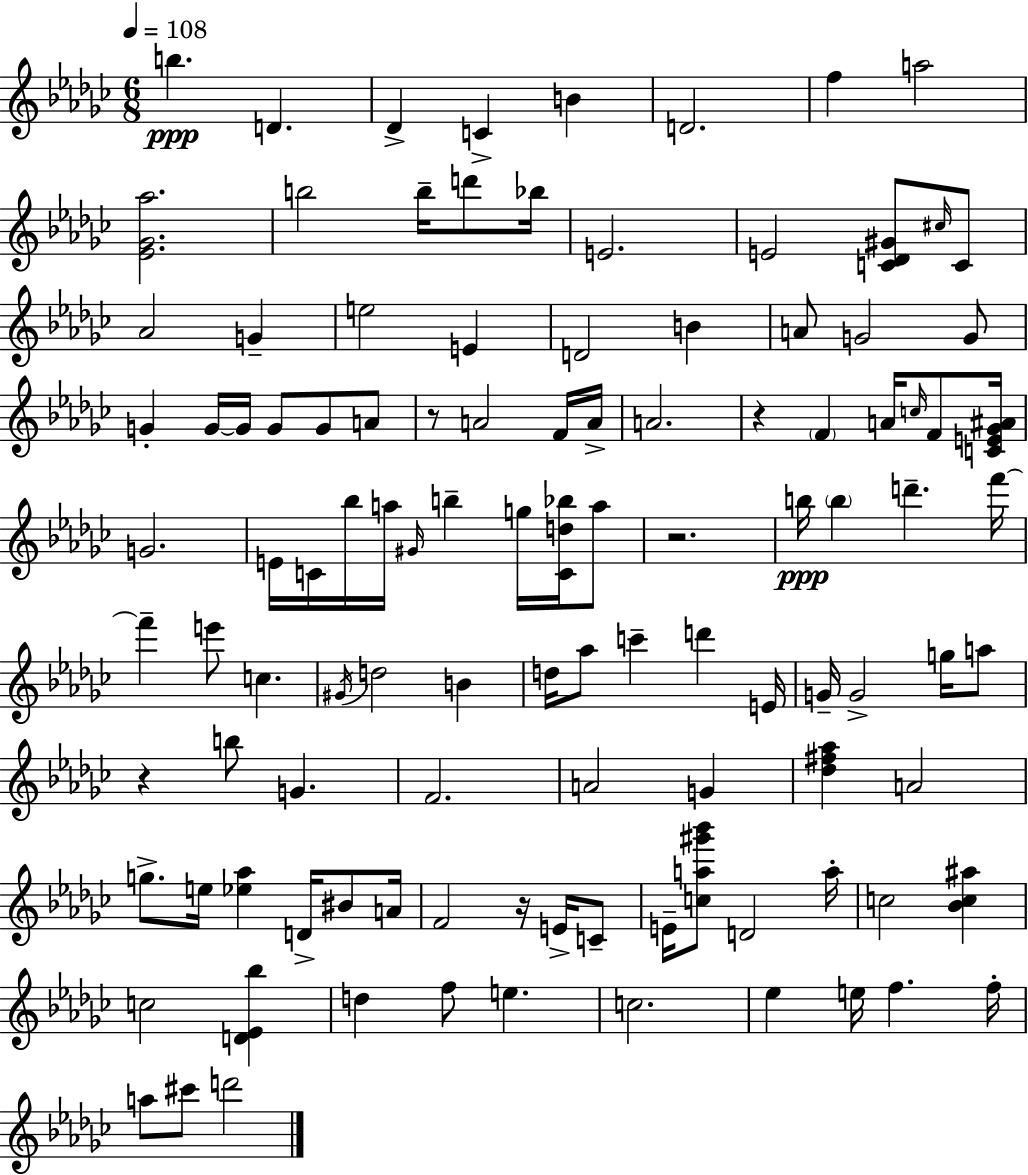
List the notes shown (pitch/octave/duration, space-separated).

B5/q. D4/q. Db4/q C4/q B4/q D4/h. F5/q A5/h [Eb4,Gb4,Ab5]/h. B5/h B5/s D6/e Bb5/s E4/h. E4/h [C4,Db4,G#4]/e {C#5/s} C4/e Ab4/h G4/q E5/h E4/q D4/h B4/q A4/e G4/h G4/e G4/q G4/s G4/s G4/e G4/e A4/e R/e A4/h F4/s A4/s A4/h. R/q F4/q A4/s {C5/s} F4/e [C4,E4,Gb4,A#4]/s G4/h. E4/s C4/s Bb5/s A5/s {G#4/s} B5/q G5/s [C4,D5,Bb5]/s A5/e R/h. B5/s B5/q D6/q. F6/s F6/q E6/e C5/q. {G#4/s} D5/h B4/q D5/s Ab5/e C6/q D6/q E4/s G4/s G4/h G5/s A5/e R/q B5/e G4/q. F4/h. A4/h G4/q [Db5,F#5,Ab5]/q A4/h G5/e. E5/s [Eb5,Ab5]/q D4/s B#4/e A4/s F4/h R/s E4/s C4/e E4/s [C5,A5,G#6,Bb6]/e D4/h A5/s C5/h [Bb4,C5,A#5]/q C5/h [D4,Eb4,Bb5]/q D5/q F5/e E5/q. C5/h. Eb5/q E5/s F5/q. F5/s A5/e C#6/e D6/h